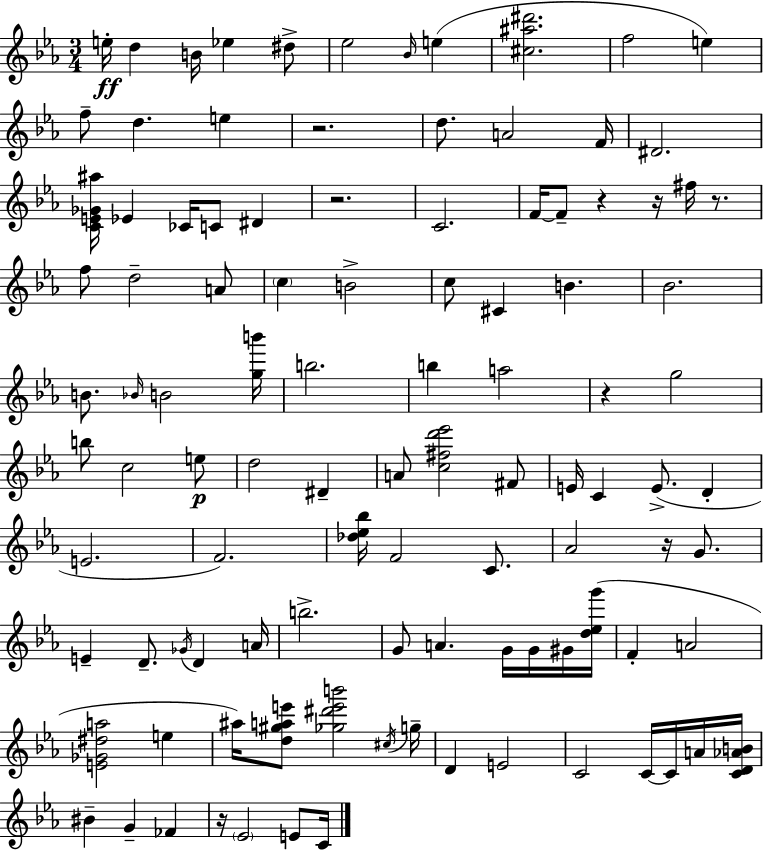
{
  \clef treble
  \numericTimeSignature
  \time 3/4
  \key ees \major
  e''16-.\ff d''4 b'16 ees''4 dis''8-> | ees''2 \grace { bes'16 } e''4( | <cis'' ais'' dis'''>2. | f''2 e''4) | \break f''8-- d''4. e''4 | r2. | d''8. a'2 f'16 | dis'2. | \break <c' e' ges' ais''>16 ees'4 ces'16 c'8 dis'4 | r2. | c'2. | f'16~ f'8-- r4 r16 fis''16 r8. | \break f''8 d''2-- a'8 | \parenthesize c''4 b'2-> | c''8 cis'4 b'4. | bes'2. | \break b'8. \grace { bes'16 } b'2 <g'' b'''>16 | b''2. | b''4 a''2 | r4 g''2 | \break b''8 c''2 e''8\p | d''2 dis'4-- | a'8 <c'' fis'' d''' ees'''>2 fis'8 | e'16 c'4 e'8.->( d'4-. | \break e'2. | f'2.) | <des'' ees'' bes''>16 f'2 c'8. | aes'2 r16 g'8. | \break e'4-- d'8.-- \acciaccatura { ges'16 } d'4 a'16 | b''2.-> | g'8 a'4. g'16 g'16 gis'16 <d'' ees'' g'''>16( | f'4-. a'2 | \break <e' ges' dis'' a''>2 e''4 | ais''16) <d'' gis'' a'' e'''>8 <ges'' dis''' e''' b'''>2 \acciaccatura { cis''16 } g''16-- | d'4 e'2 | c'2 c'16~ c'16 a'16 <c' d' aes' b'>16 | \break bis'4-- g'4-- fes'4 | r16 \parenthesize ees'2 e'8 c'16 | \bar "|."
}